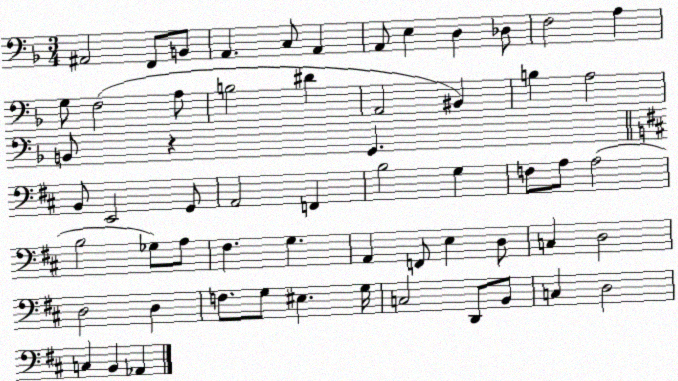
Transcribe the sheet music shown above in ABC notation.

X:1
T:
M:3/4
L:1/8
K:F clef=bass
^A,,4 F,, =B,, | A,,3 C, A,,2 | A,, E,2 D,2 _D, | F,4 A,2 |
G, (F,4 A, | =B,4 ^D2 | A,,4 ^B,,2) | =B,2 A,4 |
=B,, z2 G,,3 ||
K:D clef=bass
B,, E,,4 G,, | A,,4 =F,,2 | B,4 G,2 | =F, A, (A,4 |
B,4 _G,) A, | F,3 G,3 | A,,2 =F,, E,2 D, | =C,2 D,4 |
D,4 D,2 | =F,3/2 G, ^E,3 G,/2 | =C,4 D,, B,, | =C,2 D,4 |
=C,2 B,,2 _A,,2 |]